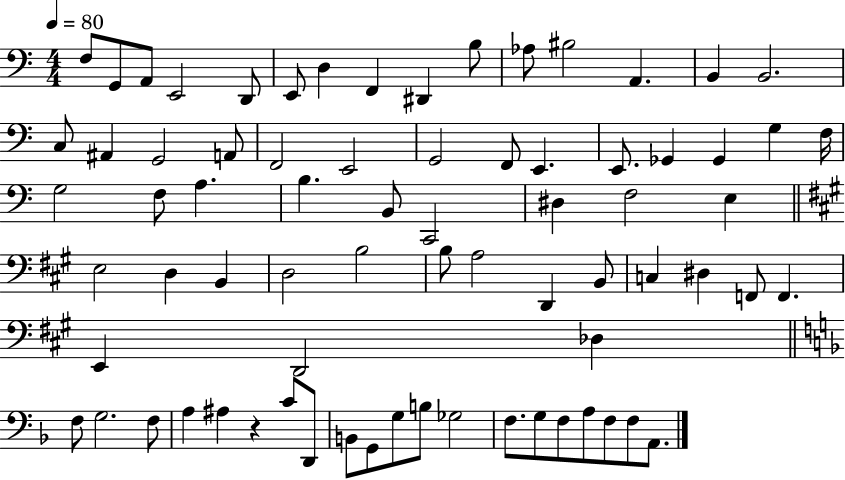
F3/e G2/e A2/e E2/h D2/e E2/e D3/q F2/q D#2/q B3/e Ab3/e B#3/h A2/q. B2/q B2/h. C3/e A#2/q G2/h A2/e F2/h E2/h G2/h F2/e E2/q. E2/e. Gb2/q Gb2/q G3/q F3/s G3/h F3/e A3/q. B3/q. B2/e C2/h D#3/q F3/h E3/q E3/h D3/q B2/q D3/h B3/h B3/e A3/h D2/q B2/e C3/q D#3/q F2/e F2/q. E2/q D2/h Db3/q F3/e G3/h. F3/e A3/q A#3/q R/q C4/e D2/e B2/e G2/e G3/e B3/e Gb3/h F3/e. G3/e F3/e A3/e F3/e F3/e A2/e.